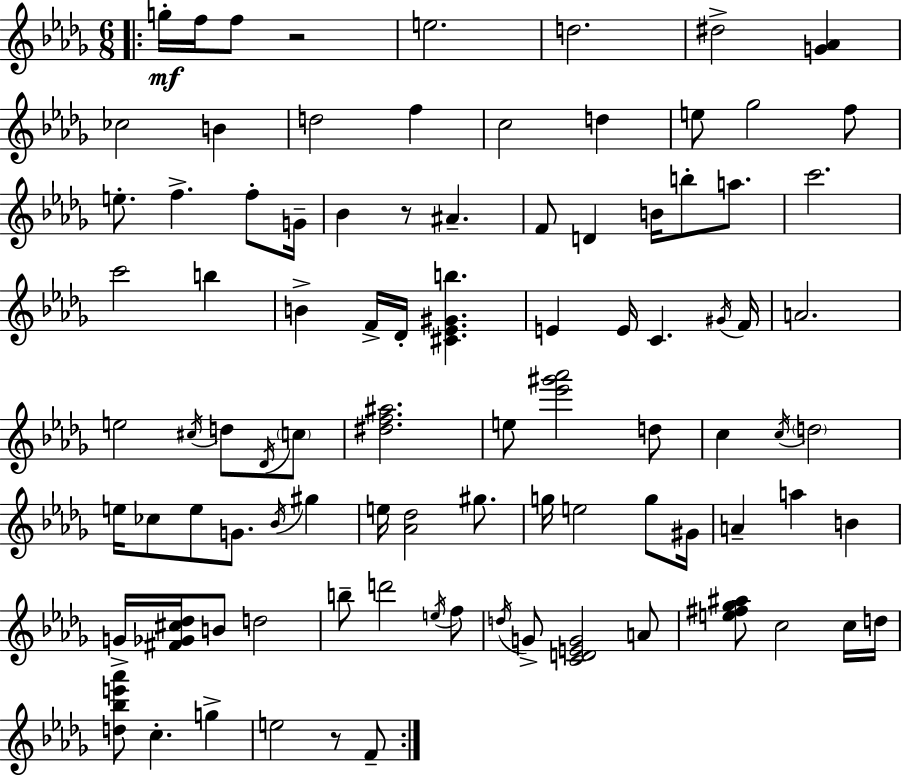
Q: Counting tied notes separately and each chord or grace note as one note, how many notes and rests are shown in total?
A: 92